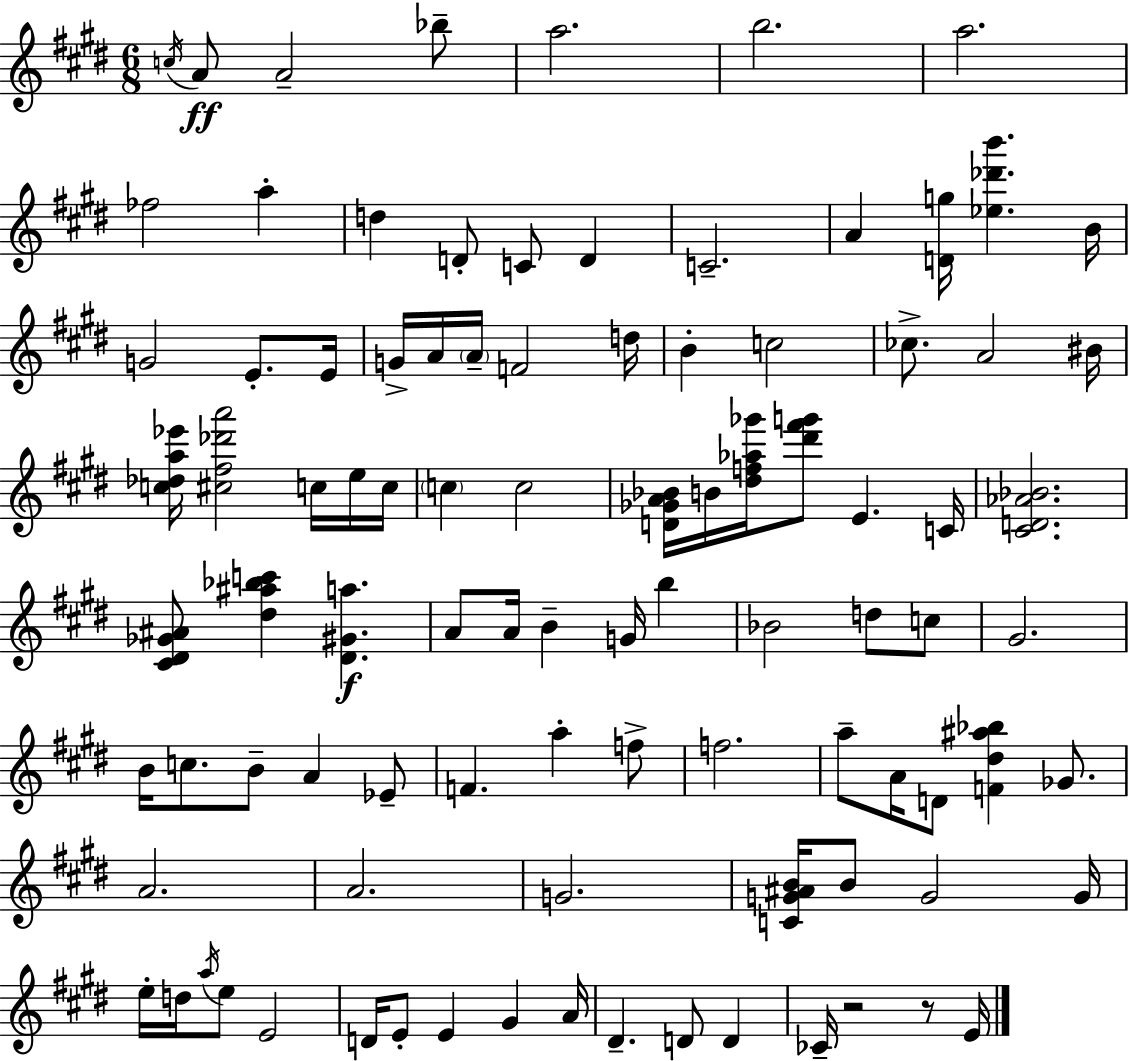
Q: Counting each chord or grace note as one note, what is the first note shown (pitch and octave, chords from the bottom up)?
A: C5